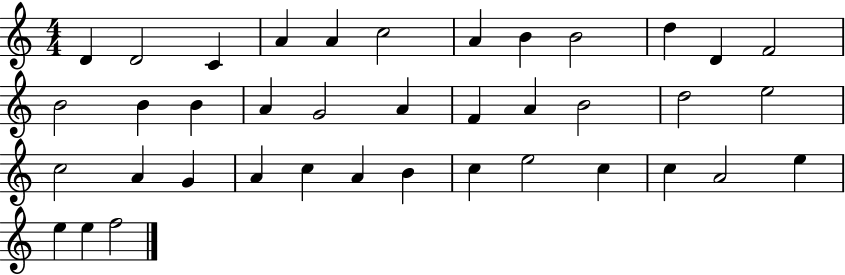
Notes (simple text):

D4/q D4/h C4/q A4/q A4/q C5/h A4/q B4/q B4/h D5/q D4/q F4/h B4/h B4/q B4/q A4/q G4/h A4/q F4/q A4/q B4/h D5/h E5/h C5/h A4/q G4/q A4/q C5/q A4/q B4/q C5/q E5/h C5/q C5/q A4/h E5/q E5/q E5/q F5/h